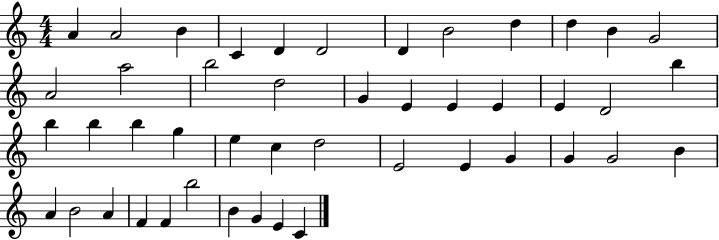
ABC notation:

X:1
T:
M:4/4
L:1/8
K:C
A2 A4 B2 | C2 D2 D4 | D2 B4 d2 | d2 B2 G4 |
A4 a4 | b4 d4 | G2 E2 E2 E2 | E2 D4 b2 |
b2 b2 b2 g2 | e2 c2 d4 | E4 E2 G2 | G2 G4 B2 |
A2 B4 A2 | F2 F2 b4 | B2 G2 E2 C2 |]